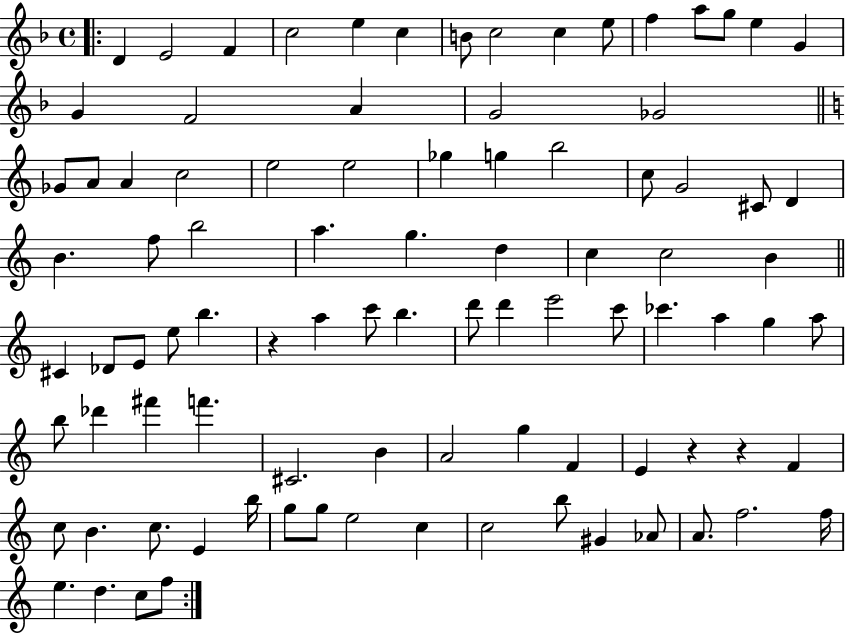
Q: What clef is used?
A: treble